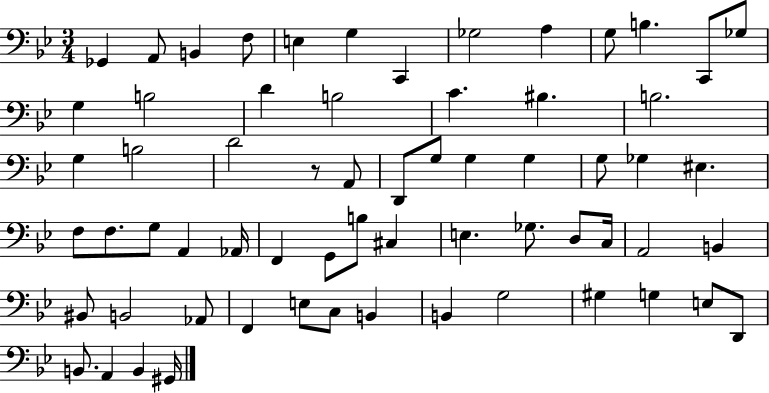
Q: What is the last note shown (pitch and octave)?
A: G#2